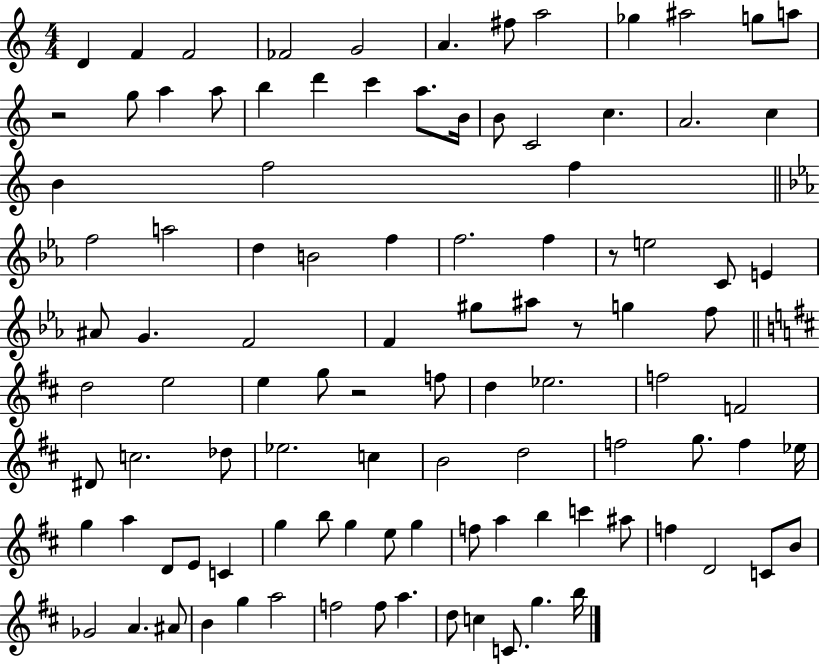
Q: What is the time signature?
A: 4/4